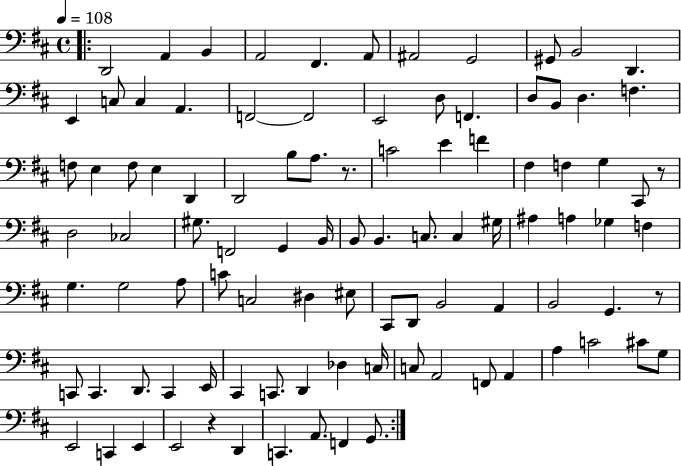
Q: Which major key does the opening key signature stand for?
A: D major